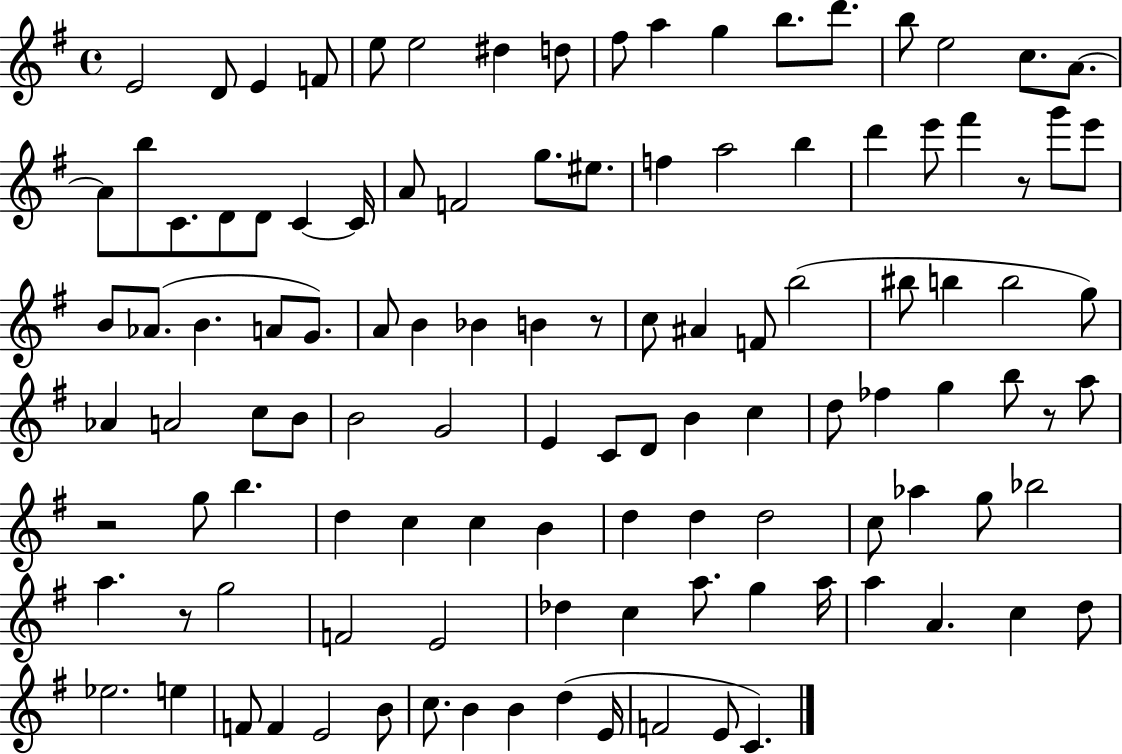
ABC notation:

X:1
T:
M:C
L:1/8
K:G
E4 D E2 =F | e e4 ^d2 =d | f a2 g2 b3/2 d'3/2 | b e4 c3/2 A3/2- |
A b C3/2 D D C2- C/2 | A =F4 g3/2 ^e3/2 | =f2 a4 b2 | d'2 e' f'2 z g' e' |
B (_A3/2 B3 =A G3/2) | A B2 _B2 =B2 z | c ^A2 =F (b4 | ^b =b2 =b4 g) |
_A2 =A4 c B | B4 G4 | E2 C D B2 c2 | d _f2 g2 b z a |
z4 g b3 | d2 c2 c2 B2 | d2 d2 d4 | c _a2 g _b4 |
a3 z g4 | =F4 E4 | _d2 c2 a3/2 g2 a/2 | a2 A3 c2 d |
_e6 =e2 | =F =F2 E4 B | c3/2 B2 B2 (d2 E/2 | =F4 E C3) |]